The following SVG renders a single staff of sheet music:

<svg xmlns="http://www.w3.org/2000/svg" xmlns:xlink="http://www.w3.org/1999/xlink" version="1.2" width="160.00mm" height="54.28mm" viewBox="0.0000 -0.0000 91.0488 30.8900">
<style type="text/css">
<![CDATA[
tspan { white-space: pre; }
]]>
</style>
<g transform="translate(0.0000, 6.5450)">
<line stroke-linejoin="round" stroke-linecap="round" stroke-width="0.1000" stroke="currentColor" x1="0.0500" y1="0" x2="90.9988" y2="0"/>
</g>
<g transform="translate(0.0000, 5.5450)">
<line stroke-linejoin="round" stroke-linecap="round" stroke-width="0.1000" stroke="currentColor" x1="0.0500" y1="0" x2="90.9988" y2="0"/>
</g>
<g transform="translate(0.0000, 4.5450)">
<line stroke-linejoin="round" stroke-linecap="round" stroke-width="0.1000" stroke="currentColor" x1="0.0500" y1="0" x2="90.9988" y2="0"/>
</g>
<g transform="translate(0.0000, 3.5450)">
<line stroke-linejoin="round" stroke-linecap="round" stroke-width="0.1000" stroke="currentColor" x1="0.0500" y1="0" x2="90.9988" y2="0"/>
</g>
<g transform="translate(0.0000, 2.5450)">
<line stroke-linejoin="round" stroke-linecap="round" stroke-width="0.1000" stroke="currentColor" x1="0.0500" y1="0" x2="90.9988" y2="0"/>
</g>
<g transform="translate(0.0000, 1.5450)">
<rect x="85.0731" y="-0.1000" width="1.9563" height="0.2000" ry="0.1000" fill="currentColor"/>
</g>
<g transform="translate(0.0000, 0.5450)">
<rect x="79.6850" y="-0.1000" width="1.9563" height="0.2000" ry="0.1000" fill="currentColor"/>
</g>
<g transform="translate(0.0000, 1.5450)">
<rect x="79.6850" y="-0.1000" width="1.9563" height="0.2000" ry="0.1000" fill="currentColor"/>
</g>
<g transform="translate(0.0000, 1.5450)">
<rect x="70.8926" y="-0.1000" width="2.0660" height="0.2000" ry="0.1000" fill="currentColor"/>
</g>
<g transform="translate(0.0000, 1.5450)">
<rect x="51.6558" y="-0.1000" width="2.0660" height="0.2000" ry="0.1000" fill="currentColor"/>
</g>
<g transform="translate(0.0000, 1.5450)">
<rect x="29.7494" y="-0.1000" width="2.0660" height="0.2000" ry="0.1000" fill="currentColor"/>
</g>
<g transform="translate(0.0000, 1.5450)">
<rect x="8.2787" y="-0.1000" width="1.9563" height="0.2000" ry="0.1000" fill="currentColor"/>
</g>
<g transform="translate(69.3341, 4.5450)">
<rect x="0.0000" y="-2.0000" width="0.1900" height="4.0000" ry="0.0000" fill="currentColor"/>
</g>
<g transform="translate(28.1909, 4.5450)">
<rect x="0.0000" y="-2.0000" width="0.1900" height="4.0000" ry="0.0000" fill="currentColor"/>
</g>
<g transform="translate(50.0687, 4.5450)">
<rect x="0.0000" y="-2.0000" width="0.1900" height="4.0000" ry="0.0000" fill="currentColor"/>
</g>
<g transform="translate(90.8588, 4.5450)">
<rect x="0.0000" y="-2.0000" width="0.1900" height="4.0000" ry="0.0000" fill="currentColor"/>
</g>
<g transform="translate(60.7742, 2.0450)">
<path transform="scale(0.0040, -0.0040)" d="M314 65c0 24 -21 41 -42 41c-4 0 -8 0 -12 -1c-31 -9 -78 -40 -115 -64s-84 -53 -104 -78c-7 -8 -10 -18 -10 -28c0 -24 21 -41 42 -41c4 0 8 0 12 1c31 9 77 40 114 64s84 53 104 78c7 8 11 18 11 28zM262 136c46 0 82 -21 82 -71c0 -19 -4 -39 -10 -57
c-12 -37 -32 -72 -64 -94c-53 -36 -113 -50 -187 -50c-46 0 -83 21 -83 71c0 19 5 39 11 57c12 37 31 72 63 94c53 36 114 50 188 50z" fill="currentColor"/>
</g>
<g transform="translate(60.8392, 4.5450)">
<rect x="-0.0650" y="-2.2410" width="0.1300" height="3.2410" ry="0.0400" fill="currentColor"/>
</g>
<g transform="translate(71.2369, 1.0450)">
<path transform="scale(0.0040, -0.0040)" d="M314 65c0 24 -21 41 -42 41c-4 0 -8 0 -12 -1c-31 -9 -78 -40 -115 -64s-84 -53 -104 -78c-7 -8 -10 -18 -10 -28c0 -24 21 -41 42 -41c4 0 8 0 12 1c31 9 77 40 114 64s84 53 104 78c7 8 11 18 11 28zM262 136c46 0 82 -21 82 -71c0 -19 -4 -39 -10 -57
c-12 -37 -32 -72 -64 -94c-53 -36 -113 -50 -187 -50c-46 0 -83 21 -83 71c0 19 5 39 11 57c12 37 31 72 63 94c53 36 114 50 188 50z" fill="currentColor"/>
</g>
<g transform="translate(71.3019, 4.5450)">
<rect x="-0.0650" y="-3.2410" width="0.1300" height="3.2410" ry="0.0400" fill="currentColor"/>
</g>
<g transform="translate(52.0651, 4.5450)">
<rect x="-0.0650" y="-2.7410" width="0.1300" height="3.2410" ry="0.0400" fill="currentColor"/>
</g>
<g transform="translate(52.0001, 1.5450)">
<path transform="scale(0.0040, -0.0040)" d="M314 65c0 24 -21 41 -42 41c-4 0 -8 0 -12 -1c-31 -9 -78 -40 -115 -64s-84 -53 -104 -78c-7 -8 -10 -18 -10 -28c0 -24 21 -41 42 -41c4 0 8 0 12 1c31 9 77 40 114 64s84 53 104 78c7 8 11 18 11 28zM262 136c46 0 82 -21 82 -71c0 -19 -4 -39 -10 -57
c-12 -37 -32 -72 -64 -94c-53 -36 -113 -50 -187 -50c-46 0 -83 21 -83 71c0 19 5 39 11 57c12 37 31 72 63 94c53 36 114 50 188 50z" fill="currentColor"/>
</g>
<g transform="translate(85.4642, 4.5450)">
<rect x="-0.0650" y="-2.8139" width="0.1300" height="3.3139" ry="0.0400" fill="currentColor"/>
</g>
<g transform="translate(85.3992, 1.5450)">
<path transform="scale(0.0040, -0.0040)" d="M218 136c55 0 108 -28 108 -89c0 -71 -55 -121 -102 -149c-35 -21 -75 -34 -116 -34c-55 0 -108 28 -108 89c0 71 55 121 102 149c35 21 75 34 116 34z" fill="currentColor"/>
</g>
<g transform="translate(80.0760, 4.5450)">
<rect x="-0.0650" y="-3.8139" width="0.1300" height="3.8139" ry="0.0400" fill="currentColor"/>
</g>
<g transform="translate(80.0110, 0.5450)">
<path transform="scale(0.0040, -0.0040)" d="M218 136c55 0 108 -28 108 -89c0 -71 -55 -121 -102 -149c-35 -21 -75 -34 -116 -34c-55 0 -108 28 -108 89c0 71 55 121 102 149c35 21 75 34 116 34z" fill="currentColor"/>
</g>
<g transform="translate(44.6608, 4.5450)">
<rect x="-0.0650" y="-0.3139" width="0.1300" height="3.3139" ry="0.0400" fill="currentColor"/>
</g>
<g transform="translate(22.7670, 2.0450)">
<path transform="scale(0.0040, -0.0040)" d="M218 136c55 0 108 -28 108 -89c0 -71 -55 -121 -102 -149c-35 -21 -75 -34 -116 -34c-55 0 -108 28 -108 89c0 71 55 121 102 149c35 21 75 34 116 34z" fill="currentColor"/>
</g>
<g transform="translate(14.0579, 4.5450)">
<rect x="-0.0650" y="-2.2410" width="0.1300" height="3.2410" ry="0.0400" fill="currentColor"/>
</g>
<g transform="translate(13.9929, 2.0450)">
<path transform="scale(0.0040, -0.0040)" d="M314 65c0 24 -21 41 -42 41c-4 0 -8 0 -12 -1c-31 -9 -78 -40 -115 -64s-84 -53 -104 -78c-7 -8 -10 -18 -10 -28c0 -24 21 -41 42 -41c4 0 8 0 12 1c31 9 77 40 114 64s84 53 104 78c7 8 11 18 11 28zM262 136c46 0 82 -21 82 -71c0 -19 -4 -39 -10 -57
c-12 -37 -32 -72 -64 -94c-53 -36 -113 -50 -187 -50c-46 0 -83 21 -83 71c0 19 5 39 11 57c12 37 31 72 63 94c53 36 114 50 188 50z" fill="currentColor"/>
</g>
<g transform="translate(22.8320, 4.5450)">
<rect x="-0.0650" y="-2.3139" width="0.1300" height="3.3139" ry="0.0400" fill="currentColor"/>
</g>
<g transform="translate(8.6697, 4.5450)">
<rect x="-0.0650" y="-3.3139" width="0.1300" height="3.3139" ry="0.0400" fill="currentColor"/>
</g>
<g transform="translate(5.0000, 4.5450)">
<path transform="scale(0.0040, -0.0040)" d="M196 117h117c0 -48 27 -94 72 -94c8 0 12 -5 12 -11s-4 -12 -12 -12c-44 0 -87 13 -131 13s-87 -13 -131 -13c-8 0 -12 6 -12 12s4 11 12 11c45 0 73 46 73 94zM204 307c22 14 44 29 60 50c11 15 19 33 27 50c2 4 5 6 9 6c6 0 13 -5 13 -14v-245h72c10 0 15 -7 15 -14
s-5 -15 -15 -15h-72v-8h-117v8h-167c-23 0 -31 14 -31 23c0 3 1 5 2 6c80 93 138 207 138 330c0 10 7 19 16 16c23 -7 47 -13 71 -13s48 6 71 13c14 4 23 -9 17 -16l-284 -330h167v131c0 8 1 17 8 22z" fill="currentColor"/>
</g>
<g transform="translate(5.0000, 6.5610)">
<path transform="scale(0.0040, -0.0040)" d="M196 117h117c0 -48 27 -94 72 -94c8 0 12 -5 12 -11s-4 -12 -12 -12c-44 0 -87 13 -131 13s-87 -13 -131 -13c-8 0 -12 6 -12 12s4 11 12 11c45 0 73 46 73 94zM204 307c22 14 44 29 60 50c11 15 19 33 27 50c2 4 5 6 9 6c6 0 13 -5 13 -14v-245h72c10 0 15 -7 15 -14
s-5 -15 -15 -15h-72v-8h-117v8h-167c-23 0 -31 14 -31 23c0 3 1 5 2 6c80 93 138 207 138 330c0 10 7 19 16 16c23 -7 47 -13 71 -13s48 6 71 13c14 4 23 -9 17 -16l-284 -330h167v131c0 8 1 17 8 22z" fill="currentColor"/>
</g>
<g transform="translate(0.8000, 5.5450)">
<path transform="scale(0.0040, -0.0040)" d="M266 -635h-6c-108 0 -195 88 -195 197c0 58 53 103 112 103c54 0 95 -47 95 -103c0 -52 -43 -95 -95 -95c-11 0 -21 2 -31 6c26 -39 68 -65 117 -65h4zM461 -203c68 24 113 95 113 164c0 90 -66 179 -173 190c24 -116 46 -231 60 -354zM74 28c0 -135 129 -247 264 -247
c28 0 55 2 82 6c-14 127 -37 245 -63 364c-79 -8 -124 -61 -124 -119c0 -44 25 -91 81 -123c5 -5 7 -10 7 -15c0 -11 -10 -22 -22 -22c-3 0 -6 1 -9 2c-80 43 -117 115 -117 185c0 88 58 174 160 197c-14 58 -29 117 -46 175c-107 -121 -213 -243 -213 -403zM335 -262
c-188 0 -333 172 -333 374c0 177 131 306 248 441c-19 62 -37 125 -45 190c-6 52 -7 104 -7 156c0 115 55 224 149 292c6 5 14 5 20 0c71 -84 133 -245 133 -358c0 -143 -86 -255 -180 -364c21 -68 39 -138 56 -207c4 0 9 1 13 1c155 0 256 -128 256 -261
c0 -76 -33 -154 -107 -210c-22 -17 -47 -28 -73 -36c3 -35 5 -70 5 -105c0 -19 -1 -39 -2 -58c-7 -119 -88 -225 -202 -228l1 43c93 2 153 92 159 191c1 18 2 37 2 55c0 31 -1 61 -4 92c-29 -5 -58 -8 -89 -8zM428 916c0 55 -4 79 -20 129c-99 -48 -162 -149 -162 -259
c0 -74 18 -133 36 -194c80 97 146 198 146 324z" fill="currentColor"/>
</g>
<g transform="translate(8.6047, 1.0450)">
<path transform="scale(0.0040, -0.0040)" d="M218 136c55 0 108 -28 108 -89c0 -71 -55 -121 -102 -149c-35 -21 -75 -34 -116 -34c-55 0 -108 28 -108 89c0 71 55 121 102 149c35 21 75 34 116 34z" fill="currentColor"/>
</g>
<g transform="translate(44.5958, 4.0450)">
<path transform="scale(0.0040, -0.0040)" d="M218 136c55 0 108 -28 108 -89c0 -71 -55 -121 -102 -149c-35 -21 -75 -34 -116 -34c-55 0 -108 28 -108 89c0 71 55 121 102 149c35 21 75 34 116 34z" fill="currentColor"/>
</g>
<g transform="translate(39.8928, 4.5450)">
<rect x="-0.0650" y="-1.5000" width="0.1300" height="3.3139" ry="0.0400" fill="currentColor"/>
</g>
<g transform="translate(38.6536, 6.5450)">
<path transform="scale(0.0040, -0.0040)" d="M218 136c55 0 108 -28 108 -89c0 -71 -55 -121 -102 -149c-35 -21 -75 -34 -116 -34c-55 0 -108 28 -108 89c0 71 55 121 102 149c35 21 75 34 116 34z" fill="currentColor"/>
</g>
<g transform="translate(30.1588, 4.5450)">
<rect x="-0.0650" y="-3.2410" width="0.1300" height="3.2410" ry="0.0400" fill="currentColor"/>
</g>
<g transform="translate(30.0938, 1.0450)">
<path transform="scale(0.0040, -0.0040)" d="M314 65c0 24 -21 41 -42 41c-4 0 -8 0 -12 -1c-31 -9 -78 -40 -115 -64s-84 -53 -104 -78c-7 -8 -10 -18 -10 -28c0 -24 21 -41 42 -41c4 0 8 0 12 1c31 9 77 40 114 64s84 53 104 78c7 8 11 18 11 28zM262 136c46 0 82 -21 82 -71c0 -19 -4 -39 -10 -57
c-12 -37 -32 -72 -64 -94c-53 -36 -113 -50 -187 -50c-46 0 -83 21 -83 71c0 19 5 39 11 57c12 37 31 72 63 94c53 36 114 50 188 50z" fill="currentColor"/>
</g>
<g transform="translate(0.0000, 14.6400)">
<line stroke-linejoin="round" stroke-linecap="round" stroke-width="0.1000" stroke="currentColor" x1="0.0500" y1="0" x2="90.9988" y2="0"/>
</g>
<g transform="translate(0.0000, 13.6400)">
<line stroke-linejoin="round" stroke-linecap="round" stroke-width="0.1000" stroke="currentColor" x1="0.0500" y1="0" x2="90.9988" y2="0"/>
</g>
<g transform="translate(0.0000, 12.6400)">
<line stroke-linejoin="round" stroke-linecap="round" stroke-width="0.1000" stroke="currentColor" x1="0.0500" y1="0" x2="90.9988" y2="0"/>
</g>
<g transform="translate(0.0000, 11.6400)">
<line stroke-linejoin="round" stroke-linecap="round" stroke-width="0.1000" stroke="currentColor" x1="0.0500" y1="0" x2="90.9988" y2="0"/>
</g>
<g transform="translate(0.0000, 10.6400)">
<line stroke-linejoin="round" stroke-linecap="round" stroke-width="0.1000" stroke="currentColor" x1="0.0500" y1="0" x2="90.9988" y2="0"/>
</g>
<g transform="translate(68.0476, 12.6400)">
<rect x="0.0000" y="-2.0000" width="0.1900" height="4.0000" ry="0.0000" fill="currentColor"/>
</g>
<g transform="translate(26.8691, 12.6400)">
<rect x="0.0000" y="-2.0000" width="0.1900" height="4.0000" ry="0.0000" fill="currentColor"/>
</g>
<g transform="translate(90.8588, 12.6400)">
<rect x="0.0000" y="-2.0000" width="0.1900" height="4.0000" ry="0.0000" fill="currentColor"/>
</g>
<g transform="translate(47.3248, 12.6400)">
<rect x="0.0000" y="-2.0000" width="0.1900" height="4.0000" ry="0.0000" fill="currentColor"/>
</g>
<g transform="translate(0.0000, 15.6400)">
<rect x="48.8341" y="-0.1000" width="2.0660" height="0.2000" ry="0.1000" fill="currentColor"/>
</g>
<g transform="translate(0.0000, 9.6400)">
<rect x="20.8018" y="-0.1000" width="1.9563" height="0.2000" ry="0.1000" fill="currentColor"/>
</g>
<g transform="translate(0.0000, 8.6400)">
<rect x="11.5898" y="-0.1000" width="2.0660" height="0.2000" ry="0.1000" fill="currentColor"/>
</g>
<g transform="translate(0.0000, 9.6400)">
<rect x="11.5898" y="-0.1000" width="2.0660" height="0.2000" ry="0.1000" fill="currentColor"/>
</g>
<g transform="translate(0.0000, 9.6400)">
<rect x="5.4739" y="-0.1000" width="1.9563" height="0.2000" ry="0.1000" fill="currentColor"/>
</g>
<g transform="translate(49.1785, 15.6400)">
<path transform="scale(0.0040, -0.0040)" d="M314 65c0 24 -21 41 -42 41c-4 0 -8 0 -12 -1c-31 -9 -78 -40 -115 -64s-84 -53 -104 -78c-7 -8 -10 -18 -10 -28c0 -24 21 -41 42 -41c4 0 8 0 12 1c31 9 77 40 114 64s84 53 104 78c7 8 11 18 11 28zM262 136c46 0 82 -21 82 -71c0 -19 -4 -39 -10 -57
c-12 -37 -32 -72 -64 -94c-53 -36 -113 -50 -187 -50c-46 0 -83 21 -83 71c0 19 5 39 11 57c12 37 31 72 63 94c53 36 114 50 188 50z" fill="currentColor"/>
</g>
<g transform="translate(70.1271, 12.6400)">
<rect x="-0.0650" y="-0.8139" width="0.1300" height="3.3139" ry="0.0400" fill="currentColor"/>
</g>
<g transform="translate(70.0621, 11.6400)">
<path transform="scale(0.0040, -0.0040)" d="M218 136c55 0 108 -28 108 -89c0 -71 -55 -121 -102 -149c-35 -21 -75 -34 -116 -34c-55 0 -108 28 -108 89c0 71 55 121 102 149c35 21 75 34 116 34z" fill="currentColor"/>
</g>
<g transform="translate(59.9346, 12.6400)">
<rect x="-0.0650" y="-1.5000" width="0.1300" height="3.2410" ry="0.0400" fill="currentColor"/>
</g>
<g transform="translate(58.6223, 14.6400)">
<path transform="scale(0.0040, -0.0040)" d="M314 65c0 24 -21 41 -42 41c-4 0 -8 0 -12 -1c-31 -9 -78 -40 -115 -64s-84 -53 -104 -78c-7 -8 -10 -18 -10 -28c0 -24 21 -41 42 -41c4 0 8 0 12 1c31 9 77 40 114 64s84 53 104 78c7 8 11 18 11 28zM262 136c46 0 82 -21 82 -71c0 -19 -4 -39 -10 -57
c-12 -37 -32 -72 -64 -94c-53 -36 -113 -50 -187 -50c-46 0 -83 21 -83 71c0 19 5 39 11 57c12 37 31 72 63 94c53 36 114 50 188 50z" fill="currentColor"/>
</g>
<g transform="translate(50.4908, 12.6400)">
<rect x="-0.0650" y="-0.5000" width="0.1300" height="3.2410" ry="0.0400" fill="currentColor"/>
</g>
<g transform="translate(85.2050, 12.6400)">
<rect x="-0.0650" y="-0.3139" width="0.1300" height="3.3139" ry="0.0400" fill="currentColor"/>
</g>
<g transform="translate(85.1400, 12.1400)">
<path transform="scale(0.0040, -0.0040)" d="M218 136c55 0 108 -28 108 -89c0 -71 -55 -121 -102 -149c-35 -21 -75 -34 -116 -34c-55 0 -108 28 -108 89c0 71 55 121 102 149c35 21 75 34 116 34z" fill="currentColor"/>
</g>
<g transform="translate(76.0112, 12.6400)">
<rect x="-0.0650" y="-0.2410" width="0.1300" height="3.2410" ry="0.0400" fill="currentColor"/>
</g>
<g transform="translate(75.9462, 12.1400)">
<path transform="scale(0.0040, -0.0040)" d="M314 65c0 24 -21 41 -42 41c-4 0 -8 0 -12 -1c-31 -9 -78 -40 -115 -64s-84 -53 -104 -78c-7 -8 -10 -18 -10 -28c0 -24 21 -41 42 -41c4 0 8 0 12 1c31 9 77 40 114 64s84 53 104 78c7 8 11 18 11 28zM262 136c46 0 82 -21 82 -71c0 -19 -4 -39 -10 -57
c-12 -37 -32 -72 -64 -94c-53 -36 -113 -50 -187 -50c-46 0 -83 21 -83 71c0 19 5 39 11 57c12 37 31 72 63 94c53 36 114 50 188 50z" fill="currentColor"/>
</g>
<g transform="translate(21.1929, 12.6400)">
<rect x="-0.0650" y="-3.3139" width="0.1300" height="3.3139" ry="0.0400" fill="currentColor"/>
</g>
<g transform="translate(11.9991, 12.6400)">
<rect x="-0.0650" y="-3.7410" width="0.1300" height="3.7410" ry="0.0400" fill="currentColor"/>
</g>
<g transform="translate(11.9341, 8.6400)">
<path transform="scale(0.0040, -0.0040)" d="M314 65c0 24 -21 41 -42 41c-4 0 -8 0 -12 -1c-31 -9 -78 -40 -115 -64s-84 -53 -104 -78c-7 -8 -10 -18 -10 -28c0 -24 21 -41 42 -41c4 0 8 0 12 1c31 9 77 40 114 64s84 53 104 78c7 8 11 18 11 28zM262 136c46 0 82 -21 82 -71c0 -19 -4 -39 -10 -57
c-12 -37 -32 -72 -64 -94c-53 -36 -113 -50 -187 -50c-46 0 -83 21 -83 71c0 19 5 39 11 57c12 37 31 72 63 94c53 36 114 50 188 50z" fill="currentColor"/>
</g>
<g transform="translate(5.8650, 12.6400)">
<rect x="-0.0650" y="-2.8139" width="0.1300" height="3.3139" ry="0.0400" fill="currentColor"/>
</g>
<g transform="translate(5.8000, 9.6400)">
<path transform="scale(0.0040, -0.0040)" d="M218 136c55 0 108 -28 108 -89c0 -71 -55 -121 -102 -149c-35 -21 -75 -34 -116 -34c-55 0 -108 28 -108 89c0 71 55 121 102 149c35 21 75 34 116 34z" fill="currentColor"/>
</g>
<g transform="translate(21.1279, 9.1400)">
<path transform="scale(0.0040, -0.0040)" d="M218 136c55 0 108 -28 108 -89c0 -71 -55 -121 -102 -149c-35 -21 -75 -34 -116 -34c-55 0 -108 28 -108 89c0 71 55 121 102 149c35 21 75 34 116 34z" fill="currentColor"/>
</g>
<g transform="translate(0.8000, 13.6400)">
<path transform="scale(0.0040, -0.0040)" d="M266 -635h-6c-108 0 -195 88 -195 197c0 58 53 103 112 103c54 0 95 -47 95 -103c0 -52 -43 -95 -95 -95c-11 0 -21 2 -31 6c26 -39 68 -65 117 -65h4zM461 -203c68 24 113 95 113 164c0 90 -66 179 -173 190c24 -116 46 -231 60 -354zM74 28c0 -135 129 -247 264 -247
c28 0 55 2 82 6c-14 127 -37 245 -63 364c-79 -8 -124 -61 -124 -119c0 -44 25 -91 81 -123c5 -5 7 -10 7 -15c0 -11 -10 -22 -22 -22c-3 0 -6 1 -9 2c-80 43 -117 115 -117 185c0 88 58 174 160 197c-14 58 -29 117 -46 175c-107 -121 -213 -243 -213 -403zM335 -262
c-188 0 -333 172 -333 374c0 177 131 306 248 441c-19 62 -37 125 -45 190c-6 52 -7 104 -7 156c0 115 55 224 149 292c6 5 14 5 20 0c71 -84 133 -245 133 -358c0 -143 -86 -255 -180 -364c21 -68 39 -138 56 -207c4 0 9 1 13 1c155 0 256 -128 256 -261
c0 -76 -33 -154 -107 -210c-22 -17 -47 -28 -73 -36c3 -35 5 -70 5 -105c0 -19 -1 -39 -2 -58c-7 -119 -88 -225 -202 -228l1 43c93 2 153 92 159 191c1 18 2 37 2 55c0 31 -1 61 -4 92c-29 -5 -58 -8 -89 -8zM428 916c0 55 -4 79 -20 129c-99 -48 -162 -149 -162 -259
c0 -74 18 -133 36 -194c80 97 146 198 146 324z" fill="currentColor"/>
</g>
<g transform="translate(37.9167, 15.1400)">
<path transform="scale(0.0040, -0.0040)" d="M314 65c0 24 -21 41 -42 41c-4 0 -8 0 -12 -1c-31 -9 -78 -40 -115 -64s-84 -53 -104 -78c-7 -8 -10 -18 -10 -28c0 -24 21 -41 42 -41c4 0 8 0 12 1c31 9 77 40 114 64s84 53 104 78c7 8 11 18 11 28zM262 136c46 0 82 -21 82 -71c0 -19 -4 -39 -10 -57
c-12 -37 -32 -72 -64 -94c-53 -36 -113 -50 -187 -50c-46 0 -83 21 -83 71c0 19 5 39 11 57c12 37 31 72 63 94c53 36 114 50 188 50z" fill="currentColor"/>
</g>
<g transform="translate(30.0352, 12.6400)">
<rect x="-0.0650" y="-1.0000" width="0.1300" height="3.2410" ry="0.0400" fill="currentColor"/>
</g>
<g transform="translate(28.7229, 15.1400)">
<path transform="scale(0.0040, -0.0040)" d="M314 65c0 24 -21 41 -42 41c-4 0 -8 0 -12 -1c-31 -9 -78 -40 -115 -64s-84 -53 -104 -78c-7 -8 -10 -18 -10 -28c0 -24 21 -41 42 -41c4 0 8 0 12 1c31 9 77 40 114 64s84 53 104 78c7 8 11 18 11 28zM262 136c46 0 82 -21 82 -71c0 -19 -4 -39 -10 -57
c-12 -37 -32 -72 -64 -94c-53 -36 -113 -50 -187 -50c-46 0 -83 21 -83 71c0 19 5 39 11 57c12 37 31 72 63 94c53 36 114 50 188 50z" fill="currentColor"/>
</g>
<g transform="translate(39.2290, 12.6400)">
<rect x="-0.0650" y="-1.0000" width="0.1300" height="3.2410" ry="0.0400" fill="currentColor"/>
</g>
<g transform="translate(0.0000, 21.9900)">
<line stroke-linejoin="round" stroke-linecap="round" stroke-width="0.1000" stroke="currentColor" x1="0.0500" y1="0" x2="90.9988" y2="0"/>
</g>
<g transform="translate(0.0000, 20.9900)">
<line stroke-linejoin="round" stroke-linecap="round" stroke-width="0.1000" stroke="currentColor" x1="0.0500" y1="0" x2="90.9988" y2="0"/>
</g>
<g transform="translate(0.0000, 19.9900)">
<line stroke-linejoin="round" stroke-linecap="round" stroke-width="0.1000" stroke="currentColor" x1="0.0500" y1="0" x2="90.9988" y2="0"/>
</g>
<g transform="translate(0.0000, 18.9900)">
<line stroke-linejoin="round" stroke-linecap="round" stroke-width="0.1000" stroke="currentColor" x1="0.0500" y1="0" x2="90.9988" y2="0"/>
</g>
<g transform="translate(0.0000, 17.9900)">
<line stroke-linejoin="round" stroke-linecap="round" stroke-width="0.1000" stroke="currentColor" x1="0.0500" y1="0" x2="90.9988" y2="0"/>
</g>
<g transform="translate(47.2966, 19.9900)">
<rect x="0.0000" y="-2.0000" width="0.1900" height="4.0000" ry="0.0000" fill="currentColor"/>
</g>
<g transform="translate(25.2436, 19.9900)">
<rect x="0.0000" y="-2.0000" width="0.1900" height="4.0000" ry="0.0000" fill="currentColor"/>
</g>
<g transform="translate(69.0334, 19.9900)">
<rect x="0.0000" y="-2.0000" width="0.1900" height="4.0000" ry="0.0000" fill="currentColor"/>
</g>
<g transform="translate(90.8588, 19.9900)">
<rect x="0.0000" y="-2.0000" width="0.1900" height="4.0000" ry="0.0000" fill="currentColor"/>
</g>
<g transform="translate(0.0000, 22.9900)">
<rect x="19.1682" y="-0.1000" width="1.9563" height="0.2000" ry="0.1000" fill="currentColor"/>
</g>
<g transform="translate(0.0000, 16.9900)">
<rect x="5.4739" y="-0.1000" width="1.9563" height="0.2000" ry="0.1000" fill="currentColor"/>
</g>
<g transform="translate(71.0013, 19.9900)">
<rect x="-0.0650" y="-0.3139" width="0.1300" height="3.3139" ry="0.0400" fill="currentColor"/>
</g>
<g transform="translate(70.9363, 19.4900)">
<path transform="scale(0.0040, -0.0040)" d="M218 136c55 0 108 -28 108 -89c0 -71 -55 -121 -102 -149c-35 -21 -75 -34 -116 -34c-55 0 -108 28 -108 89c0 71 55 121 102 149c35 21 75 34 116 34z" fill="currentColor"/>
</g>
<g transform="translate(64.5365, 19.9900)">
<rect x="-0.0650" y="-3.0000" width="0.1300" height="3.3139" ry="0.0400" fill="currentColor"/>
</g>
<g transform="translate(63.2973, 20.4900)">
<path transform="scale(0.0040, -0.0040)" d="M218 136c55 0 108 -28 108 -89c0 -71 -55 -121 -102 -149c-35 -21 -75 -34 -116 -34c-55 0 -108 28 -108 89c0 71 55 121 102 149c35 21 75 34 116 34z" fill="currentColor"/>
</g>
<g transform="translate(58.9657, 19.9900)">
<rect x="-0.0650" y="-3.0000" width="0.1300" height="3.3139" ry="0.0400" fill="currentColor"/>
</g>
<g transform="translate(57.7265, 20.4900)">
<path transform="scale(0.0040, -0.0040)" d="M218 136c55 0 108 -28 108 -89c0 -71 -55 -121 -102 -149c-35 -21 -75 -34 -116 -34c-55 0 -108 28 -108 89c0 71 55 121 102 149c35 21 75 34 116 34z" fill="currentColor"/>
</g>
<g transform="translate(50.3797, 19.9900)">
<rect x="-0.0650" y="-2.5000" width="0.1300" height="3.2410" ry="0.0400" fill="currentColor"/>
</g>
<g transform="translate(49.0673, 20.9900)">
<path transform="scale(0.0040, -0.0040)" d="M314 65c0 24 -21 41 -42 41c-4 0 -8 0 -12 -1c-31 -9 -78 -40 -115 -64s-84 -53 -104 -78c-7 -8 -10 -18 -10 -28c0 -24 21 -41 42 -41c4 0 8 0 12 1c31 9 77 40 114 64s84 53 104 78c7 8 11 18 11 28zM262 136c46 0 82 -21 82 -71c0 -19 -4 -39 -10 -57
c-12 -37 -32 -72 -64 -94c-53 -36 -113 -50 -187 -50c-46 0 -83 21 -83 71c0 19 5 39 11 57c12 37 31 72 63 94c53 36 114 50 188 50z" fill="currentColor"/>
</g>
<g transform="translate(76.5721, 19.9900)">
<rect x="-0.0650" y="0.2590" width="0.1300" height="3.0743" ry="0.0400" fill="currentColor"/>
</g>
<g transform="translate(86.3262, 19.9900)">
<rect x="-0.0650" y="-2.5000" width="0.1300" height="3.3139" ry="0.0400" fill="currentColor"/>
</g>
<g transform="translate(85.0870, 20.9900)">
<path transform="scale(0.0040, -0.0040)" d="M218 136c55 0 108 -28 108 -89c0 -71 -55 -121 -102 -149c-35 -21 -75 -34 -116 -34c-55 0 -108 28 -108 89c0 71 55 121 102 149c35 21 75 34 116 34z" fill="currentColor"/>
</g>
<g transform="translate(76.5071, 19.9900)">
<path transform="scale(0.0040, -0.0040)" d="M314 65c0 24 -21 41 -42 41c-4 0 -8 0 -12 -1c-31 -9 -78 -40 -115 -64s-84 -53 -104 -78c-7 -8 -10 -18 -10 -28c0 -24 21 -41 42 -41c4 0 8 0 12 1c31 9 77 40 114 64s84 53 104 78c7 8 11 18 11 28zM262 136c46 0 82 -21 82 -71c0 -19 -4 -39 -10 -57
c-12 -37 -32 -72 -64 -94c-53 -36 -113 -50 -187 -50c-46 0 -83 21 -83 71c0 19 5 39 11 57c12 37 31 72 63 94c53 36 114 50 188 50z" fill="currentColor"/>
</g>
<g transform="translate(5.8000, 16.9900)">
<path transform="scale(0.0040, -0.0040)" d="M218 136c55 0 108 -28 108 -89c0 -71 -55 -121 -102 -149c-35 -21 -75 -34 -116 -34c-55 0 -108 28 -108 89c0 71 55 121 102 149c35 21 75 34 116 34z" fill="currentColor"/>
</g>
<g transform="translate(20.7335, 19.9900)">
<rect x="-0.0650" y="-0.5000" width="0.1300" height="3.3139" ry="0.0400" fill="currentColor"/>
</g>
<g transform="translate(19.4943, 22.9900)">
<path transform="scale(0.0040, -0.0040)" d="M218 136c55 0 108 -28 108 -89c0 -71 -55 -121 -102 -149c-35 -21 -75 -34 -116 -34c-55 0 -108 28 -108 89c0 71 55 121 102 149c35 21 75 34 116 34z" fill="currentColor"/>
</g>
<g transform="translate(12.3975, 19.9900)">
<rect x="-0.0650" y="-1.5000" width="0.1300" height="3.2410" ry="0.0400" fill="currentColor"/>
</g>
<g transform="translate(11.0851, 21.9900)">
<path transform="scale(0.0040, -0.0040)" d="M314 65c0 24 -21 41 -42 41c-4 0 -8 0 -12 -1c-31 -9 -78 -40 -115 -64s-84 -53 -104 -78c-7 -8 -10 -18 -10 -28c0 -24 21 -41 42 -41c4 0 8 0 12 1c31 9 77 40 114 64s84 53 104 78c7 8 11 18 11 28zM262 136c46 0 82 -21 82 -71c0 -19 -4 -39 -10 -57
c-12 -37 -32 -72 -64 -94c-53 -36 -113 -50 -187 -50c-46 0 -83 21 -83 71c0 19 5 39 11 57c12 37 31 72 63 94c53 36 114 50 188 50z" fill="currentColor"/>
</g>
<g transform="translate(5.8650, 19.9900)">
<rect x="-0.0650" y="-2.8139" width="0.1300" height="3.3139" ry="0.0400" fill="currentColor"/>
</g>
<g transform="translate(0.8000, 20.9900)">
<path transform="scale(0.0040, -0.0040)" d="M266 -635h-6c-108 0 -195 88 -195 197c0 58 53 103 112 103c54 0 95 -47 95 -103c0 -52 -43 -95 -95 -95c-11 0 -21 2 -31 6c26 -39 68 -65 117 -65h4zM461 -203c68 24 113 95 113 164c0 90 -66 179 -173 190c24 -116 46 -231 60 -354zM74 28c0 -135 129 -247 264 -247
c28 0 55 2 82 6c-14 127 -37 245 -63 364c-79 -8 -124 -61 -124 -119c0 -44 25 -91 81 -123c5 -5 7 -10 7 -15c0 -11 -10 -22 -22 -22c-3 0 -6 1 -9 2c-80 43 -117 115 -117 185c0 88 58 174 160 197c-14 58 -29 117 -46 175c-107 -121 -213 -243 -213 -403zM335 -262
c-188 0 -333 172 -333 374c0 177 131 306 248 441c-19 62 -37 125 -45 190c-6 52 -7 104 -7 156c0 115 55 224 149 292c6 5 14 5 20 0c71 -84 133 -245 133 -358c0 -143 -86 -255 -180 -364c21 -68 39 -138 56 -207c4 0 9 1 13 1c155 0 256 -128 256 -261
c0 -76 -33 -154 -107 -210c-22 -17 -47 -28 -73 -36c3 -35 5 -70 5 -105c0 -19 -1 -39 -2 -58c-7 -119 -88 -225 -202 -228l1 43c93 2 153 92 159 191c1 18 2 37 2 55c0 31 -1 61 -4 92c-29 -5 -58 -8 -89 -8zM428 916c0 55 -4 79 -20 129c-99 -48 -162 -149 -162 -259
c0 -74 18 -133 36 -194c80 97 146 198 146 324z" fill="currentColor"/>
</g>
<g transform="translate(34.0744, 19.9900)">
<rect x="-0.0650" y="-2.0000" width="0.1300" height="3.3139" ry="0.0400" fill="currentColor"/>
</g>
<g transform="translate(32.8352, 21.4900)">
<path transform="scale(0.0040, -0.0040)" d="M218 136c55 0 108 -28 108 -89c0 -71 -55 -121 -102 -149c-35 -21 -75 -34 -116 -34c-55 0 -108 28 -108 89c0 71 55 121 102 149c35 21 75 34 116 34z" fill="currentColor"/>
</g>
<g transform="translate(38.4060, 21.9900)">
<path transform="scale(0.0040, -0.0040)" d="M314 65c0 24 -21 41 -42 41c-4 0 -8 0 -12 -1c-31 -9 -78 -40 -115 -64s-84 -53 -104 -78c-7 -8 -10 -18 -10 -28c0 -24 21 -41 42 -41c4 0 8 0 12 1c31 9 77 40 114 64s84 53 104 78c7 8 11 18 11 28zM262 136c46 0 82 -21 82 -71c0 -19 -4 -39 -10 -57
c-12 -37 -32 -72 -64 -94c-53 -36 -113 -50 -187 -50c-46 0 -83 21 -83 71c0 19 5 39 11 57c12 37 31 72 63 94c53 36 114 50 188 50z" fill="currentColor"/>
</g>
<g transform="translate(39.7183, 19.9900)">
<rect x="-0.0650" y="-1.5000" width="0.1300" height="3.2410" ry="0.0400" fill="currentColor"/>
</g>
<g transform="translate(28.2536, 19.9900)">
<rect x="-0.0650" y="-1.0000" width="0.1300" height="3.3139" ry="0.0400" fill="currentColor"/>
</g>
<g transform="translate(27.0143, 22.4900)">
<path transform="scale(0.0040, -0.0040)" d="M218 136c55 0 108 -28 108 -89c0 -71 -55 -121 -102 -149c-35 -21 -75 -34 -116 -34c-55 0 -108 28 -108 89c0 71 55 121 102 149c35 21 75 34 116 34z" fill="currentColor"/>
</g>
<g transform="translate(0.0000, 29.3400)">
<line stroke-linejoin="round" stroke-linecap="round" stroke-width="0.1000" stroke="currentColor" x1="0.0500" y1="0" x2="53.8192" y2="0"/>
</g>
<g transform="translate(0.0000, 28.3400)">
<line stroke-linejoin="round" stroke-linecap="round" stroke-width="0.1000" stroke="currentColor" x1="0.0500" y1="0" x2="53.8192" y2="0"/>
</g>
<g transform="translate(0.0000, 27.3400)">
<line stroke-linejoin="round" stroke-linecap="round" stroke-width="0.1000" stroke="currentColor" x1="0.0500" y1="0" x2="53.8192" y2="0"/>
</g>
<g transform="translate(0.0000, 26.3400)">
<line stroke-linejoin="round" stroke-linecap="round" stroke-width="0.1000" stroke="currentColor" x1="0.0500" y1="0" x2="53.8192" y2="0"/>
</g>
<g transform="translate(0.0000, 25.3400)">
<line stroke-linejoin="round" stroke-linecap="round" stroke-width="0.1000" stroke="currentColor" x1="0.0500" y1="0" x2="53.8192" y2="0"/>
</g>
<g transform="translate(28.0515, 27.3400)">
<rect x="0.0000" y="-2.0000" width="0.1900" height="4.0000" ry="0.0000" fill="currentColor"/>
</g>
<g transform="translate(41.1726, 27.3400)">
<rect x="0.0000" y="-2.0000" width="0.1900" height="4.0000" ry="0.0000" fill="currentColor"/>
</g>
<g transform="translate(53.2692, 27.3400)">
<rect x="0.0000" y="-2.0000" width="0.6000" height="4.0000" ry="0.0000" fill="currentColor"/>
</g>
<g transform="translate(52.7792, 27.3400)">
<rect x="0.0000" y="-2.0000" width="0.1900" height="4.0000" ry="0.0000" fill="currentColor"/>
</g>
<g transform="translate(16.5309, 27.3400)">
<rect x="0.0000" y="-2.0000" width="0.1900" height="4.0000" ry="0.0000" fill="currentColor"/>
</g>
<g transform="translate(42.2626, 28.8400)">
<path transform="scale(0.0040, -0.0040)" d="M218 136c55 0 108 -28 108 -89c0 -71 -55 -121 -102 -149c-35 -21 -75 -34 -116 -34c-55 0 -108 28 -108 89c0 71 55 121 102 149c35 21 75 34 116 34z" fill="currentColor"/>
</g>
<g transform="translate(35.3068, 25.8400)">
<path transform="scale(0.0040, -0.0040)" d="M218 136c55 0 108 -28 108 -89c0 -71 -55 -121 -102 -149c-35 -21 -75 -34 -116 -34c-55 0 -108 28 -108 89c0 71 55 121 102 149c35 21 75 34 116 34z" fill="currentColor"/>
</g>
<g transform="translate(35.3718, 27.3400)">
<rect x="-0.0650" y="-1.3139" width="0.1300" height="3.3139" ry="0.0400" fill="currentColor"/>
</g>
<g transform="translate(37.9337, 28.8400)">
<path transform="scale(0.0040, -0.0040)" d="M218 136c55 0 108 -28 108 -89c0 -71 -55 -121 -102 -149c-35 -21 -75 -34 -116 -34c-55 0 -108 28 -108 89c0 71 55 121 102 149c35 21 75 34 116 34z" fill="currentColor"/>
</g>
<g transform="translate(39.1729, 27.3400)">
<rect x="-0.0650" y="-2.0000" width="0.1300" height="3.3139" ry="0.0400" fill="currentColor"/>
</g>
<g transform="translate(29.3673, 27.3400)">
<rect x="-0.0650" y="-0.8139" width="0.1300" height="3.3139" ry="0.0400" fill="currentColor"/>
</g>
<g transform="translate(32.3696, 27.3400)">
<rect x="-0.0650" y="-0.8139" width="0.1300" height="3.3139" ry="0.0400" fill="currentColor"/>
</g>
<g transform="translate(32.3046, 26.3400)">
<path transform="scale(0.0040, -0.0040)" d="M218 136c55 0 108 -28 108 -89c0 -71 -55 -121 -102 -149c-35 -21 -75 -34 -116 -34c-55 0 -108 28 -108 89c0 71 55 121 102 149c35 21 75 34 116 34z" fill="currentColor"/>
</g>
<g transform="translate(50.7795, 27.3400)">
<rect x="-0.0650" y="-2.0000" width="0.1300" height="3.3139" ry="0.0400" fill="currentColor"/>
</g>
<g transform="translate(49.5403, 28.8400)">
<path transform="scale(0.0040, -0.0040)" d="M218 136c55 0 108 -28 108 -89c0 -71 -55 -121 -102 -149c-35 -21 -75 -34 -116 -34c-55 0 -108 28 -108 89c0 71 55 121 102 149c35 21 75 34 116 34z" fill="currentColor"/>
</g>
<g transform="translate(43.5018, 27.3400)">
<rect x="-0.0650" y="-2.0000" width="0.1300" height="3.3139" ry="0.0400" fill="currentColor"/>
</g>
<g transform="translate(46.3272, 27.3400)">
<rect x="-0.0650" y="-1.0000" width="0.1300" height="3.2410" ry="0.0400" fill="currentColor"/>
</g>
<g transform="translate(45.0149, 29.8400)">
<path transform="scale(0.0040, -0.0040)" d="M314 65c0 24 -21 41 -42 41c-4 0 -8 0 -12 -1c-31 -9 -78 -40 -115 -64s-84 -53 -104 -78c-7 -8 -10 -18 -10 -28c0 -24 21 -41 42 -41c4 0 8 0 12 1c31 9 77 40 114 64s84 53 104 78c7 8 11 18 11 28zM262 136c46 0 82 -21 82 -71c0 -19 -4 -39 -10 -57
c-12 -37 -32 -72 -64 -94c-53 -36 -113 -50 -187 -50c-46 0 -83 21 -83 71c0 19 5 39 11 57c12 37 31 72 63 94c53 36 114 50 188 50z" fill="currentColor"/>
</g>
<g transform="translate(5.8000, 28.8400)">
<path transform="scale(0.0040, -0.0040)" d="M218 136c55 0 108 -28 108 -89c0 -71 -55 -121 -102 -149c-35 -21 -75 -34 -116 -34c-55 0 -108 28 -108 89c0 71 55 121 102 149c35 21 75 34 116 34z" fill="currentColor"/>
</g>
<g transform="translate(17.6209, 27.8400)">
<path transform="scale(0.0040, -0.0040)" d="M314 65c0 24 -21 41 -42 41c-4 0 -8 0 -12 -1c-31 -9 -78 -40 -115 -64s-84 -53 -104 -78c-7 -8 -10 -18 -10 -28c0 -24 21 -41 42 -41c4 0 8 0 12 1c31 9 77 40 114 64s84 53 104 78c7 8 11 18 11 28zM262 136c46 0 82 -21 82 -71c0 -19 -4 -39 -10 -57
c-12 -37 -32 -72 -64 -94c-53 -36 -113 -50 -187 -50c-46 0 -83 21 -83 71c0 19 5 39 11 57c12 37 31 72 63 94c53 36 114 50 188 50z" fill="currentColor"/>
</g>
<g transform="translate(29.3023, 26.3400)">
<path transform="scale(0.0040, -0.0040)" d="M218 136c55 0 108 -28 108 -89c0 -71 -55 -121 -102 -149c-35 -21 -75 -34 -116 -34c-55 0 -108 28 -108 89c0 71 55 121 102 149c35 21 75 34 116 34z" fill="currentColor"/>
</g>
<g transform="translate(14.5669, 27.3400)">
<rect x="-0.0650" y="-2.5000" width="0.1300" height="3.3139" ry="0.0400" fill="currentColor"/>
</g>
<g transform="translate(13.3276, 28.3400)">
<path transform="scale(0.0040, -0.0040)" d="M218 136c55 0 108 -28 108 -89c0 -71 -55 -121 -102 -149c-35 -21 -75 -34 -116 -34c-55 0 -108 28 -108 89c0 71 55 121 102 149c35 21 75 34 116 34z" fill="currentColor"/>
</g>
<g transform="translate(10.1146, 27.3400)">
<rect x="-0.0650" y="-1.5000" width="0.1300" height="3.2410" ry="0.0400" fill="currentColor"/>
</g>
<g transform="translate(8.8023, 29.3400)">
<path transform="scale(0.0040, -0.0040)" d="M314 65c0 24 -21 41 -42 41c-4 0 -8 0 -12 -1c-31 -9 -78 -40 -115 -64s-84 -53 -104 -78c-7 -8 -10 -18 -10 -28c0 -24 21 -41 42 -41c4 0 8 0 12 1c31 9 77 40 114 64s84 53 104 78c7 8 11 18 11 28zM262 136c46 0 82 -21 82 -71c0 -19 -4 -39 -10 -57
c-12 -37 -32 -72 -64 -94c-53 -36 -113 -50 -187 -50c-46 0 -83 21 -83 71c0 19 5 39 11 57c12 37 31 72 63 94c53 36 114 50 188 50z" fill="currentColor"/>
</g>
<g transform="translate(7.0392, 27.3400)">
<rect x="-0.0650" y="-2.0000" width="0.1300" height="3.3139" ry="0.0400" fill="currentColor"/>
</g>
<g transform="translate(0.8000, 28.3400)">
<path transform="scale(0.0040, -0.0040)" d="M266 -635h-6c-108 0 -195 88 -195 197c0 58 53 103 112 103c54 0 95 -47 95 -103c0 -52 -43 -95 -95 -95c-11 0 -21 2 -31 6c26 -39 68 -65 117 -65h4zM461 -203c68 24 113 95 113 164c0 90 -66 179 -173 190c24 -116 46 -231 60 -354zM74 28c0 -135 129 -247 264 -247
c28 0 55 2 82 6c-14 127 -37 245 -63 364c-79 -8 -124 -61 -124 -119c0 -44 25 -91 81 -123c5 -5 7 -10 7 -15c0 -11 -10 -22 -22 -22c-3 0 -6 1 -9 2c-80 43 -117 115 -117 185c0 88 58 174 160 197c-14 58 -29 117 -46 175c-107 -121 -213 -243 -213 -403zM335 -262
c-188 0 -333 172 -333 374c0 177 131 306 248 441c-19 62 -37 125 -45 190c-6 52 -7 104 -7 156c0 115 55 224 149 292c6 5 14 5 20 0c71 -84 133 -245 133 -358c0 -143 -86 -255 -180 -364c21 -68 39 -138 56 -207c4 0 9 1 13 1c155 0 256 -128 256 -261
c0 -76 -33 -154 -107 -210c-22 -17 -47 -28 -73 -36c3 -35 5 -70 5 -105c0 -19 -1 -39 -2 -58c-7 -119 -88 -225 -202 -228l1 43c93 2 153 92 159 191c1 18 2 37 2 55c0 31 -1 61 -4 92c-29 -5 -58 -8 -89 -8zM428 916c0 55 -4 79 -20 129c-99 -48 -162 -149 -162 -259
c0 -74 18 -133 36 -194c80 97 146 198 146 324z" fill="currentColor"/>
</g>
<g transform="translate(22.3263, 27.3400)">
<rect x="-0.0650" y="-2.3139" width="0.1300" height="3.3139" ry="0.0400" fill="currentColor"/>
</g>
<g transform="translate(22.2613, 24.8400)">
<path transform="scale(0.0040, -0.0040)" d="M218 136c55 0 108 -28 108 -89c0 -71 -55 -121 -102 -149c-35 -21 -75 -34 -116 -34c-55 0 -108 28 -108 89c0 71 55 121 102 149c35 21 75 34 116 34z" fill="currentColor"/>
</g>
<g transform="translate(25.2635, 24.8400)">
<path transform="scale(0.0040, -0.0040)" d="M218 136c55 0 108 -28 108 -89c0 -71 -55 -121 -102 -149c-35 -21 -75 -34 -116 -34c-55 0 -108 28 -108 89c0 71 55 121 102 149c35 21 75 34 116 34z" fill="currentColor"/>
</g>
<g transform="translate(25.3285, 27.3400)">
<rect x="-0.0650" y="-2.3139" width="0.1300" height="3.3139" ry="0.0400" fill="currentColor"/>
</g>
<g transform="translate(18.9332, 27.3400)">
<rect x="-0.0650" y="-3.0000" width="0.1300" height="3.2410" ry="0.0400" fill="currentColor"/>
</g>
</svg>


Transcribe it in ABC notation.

X:1
T:
M:4/4
L:1/8
K:C
b2 g4 g2 | b4 E2 c2 | a4 g4 | b4 c'2 a2 |
a2 c'4 b2 | D4 D4 | C4 E4 | d2 c4 c2 |
a2 E4 C2 | D2 F2 E4 | G4 A2 A2 | c2 B4 G2 |
F2 E4 G2 | A4 g2 g2 | d2 d2 e2 F2 | F2 D4 F2 |]